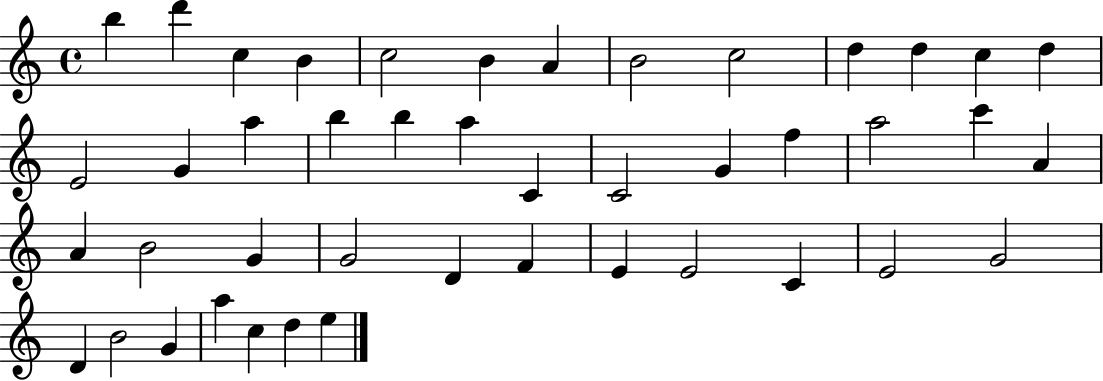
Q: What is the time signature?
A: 4/4